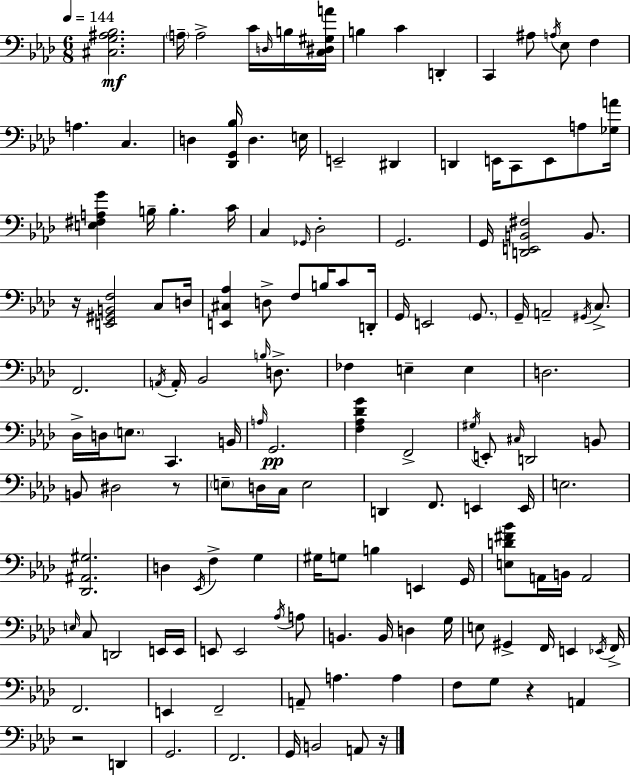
X:1
T:
M:6/8
L:1/8
Q:1/4=144
K:Ab clef=bass
!mf![^C,G,^A,B,]6 | !tenuto!=A,/2 !accent!=A,4 C/2 {=D,/2} =B,/2 [C,^D,^G,=A]/2 | =B,2 C2 .=D,,2 | C,,2 ^A, {/=A,/2} E, F,2 |
=A,3 C,3 | =D,2 [_D,,G,,B,]/2 =D,3 =E,/2 | !tenuto!=E,,4 ^D,,2 | =D,,2 =E,,/2 C,, =E,, =A, [_G,=A]/2 |
[=E,^F,=A,G]2 !tenuto!=B,/2 .=B,3 C/2 | C,2 {_G,,/2} .D,4 | G,,6 | G,,/2 [=D,,=E,,=B,,^F,]4 =B,,3/2 |
z/2 [=E,,^G,,=B,,F,]4 C, =D,/2 | [=E,,^C,A,]2 !accent!=D, F, =B,/2 =C .=D,,/2 | G,,/2 =E,,4 G,,3/2 | !tenuto!G,,/2 !tenuto!=A,,4 {/^G,,/2} !accent!C,3/2 |
F,,6 | {/=A,,/2} .=A,,/2 B,,4 {=B,/2} !accent!=D,3/2 | _F,2 !tenuto!=E,2 =E,2 | =D,6 |
!accent!D,/2 =D,/2 =E,3/2 C,,3 =B,,/2 | {=A,/2} !pp!G,,6 | [F,A,DG]2 !accent!F,,4 | {/^G,/2} .=E,, {^C,/2} =D,,4 =B,, |
=B,, ^D,4 z | !tenuto!=E, =D,/2 C,/2 =E,4 | =D,,2 F,,3/2 =E,,2 =E,,/2 | =E,6 |
[D,,^A,,^G,]6 | =D,2 {/E,,/2} !accent!F,2 G,2 | ^G,/2 =G, =B,2 =E,,2 =G,,/2 | [=E,=D^FB] =A,,/2 =B,,/2 =A,,4 |
{=E,/2} C, =D,,4 =E,,/2 =E,,/2 | =E,, =E,,4 {/A,/2} =A, | =B,,3 =B,,/2 =D,2 G,/2 | =E, !accent!^G,,2 F,,/2 =E,,2 {/_E,,/2} !accent!F,,/2 |
F,,6 | =E,,2 !tenuto!F,,4 | !tenuto!=A,, =A,3 =A,2 | F, G, z2 =A,,2 |
z4 =D,,2 | G,,6 | F,,6 | G,,/2 =B,,4 =A,, z/2 |]